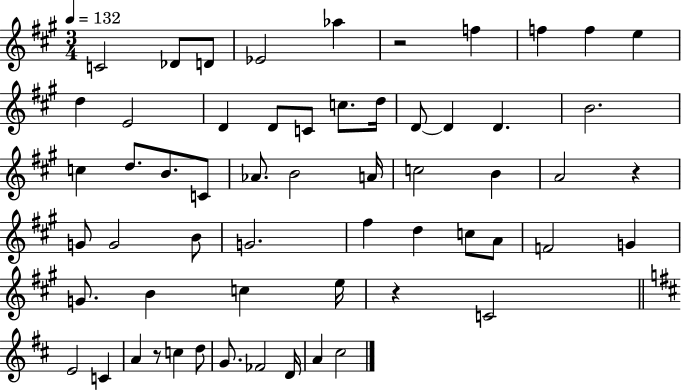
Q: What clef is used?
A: treble